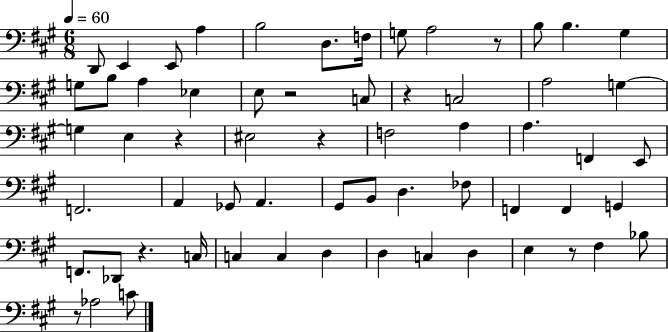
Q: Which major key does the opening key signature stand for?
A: A major